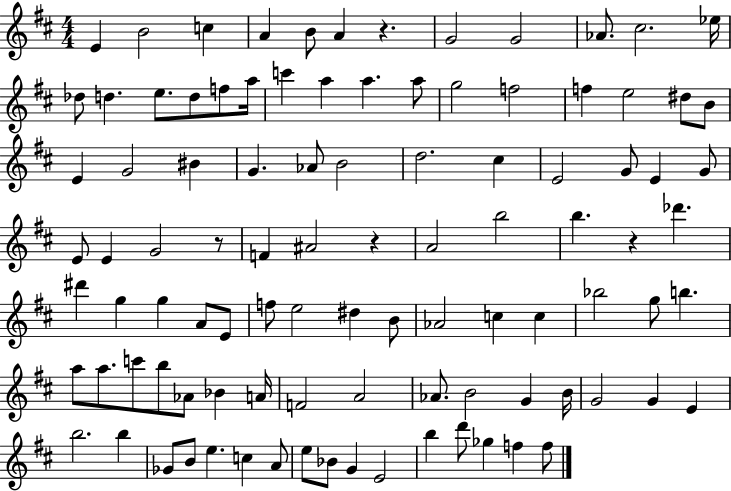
E4/q B4/h C5/q A4/q B4/e A4/q R/q. G4/h G4/h Ab4/e. C#5/h. Eb5/s Db5/e D5/q. E5/e. D5/e F5/e A5/s C6/q A5/q A5/q. A5/e G5/h F5/h F5/q E5/h D#5/e B4/e E4/q G4/h B#4/q G4/q. Ab4/e B4/h D5/h. C#5/q E4/h G4/e E4/q G4/e E4/e E4/q G4/h R/e F4/q A#4/h R/q A4/h B5/h B5/q. R/q Db6/q. D#6/q G5/q G5/q A4/e E4/e F5/e E5/h D#5/q B4/e Ab4/h C5/q C5/q Bb5/h G5/e B5/q. A5/e A5/e. C6/e B5/e Ab4/e Bb4/q A4/s F4/h A4/h Ab4/e. B4/h G4/q B4/s G4/h G4/q E4/q B5/h. B5/q Gb4/e B4/e E5/q. C5/q A4/e E5/e Bb4/e G4/q E4/h B5/q D6/e Gb5/q F5/q F5/e